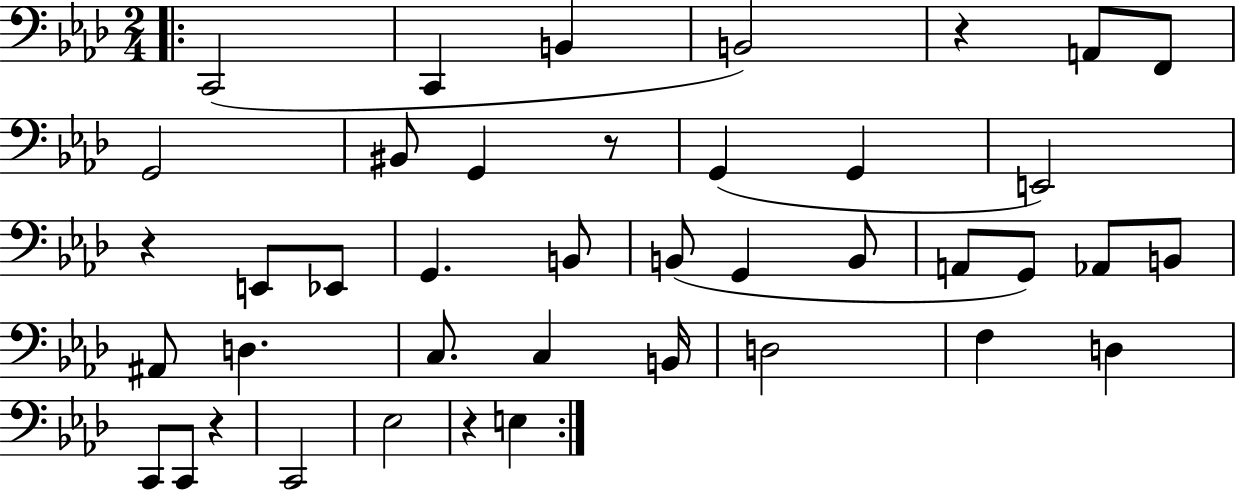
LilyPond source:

{
  \clef bass
  \numericTimeSignature
  \time 2/4
  \key aes \major
  \repeat volta 2 { \bar ".|:" c,2( | c,4 b,4 | b,2) | r4 a,8 f,8 | \break g,2 | bis,8 g,4 r8 | g,4( g,4 | e,2) | \break r4 e,8 ees,8 | g,4. b,8 | b,8( g,4 b,8 | a,8 g,8) aes,8 b,8 | \break ais,8 d4. | c8. c4 b,16 | d2 | f4 d4 | \break c,8 c,8 r4 | c,2 | ees2 | r4 e4 | \break }
}